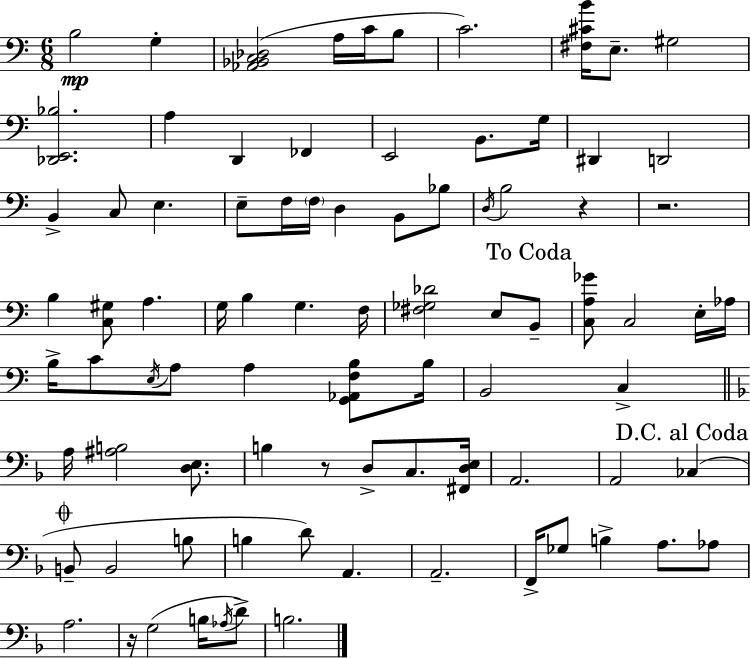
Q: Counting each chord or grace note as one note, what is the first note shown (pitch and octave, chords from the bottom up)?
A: B3